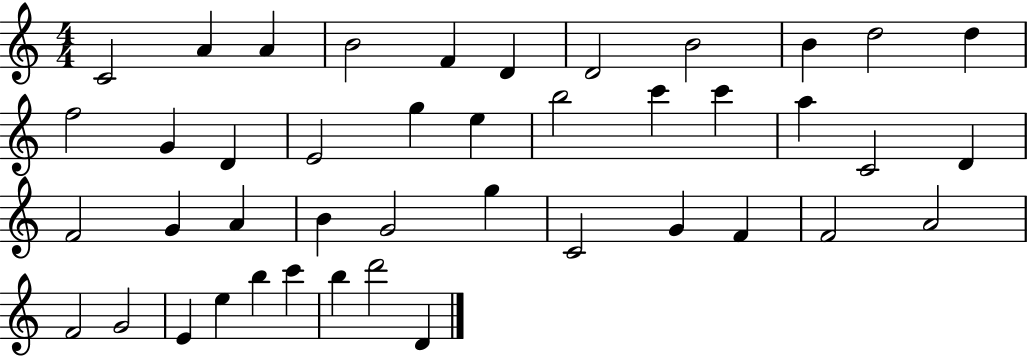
C4/h A4/q A4/q B4/h F4/q D4/q D4/h B4/h B4/q D5/h D5/q F5/h G4/q D4/q E4/h G5/q E5/q B5/h C6/q C6/q A5/q C4/h D4/q F4/h G4/q A4/q B4/q G4/h G5/q C4/h G4/q F4/q F4/h A4/h F4/h G4/h E4/q E5/q B5/q C6/q B5/q D6/h D4/q